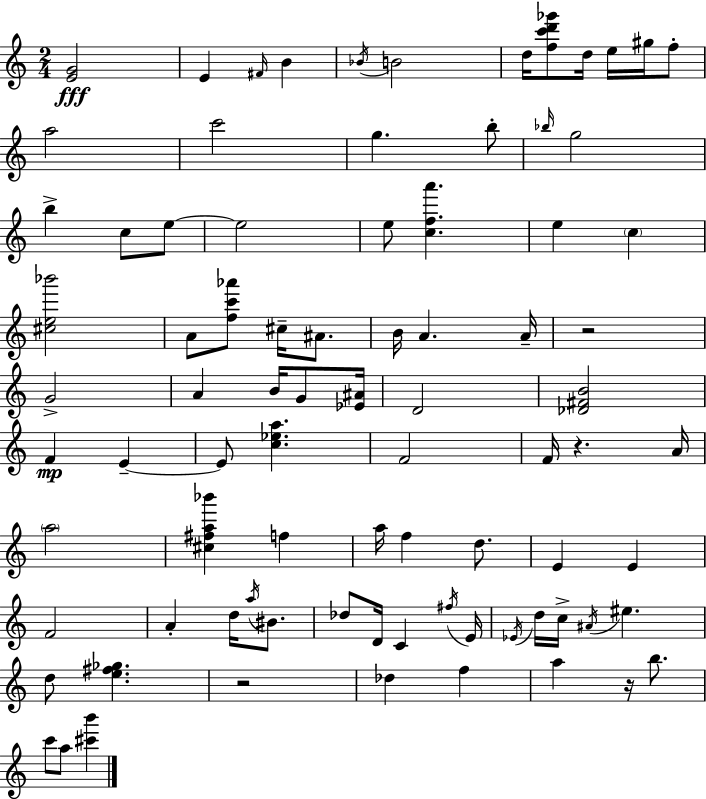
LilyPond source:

{
  \clef treble
  \numericTimeSignature
  \time 2/4
  \key a \minor
  <e' g'>2\fff | e'4 \grace { fis'16 } b'4 | \acciaccatura { bes'16 } b'2 | d''16 <f'' c''' d''' ges'''>8 d''16 e''16 gis''16 f''8-. | \break a''2 | c'''2 | g''4. b''8-. | \grace { bes''16 } g''2 | \break b''4-> c''8 e''8~ | e''2 | e''8 <c'' f'' a'''>4. | e''4 \parenthesize c''4 | \break <cis'' e'' bes'''>2 | a'8 <f'' c''' aes'''>8 cis''16-- ais'8. | b'16 a'4. a'16-- | r2 | \break g'2-> | a'4 b'16 g'8 <ees' ais'>16 | d'2 | <des' fis' b'>2 | \break f'4\mp e'4--~ | e'8 <c'' ees'' a''>4. | f'2 | f'16 r4. a'16 | \break \parenthesize a''2 | <cis'' fis'' a'' bes'''>4 f''4 | a''16 f''4 d''8. | e'4 e'4 | \break f'2 | a'4-. d''16 \acciaccatura { a''16 } bis'8. | des''8 d'16 c'4 \acciaccatura { fis''16 } e'16 | \acciaccatura { ees'16 } d''16 c''16-> \acciaccatura { ais'16 } eis''4. | \break d''8 <e'' fis'' ges''>4. | r2 | des''4 f''4 | a''4 r16 b''8. | \break c'''8 a''8 <cis''' b'''>4 | \bar "|."
}